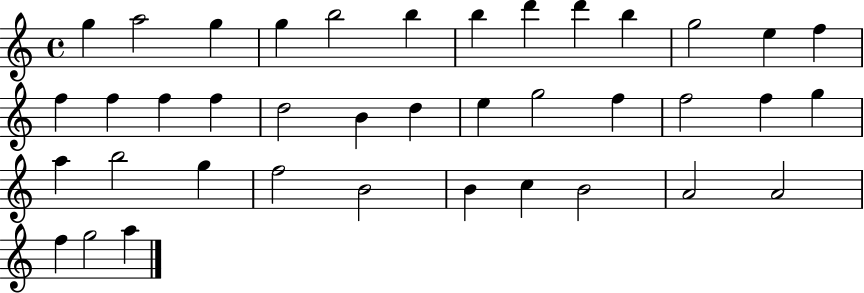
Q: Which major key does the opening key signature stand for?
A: C major